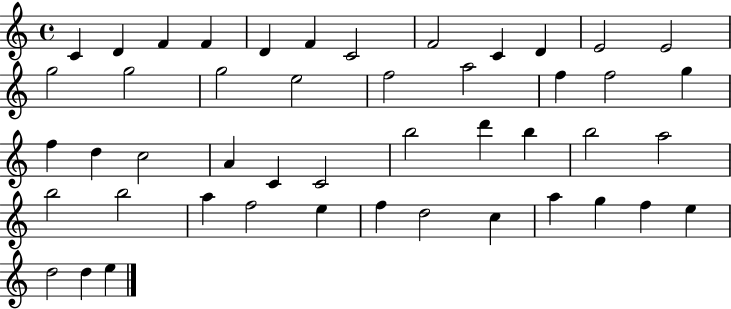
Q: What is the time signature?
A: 4/4